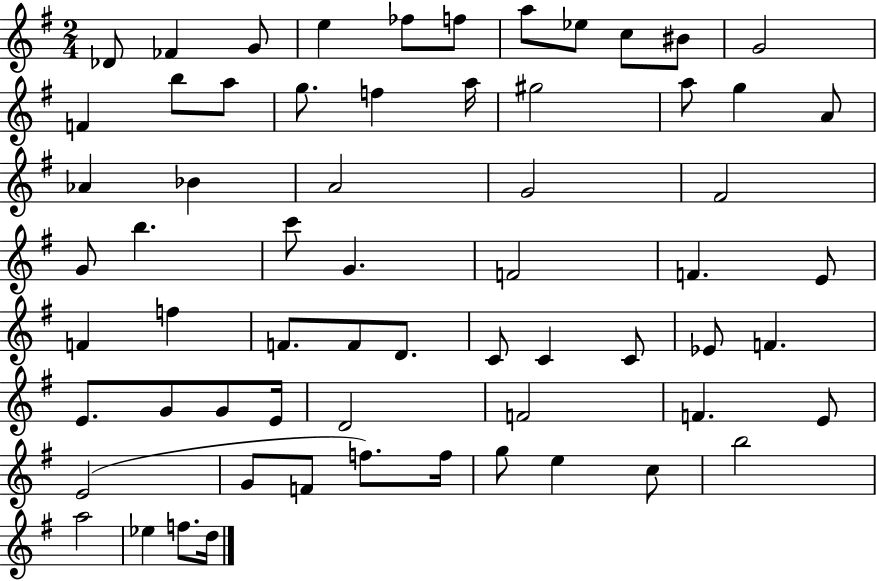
{
  \clef treble
  \numericTimeSignature
  \time 2/4
  \key g \major
  des'8 fes'4 g'8 | e''4 fes''8 f''8 | a''8 ees''8 c''8 bis'8 | g'2 | \break f'4 b''8 a''8 | g''8. f''4 a''16 | gis''2 | a''8 g''4 a'8 | \break aes'4 bes'4 | a'2 | g'2 | fis'2 | \break g'8 b''4. | c'''8 g'4. | f'2 | f'4. e'8 | \break f'4 f''4 | f'8. f'8 d'8. | c'8 c'4 c'8 | ees'8 f'4. | \break e'8. g'8 g'8 e'16 | d'2 | f'2 | f'4. e'8 | \break e'2( | g'8 f'8 f''8.) f''16 | g''8 e''4 c''8 | b''2 | \break a''2 | ees''4 f''8. d''16 | \bar "|."
}